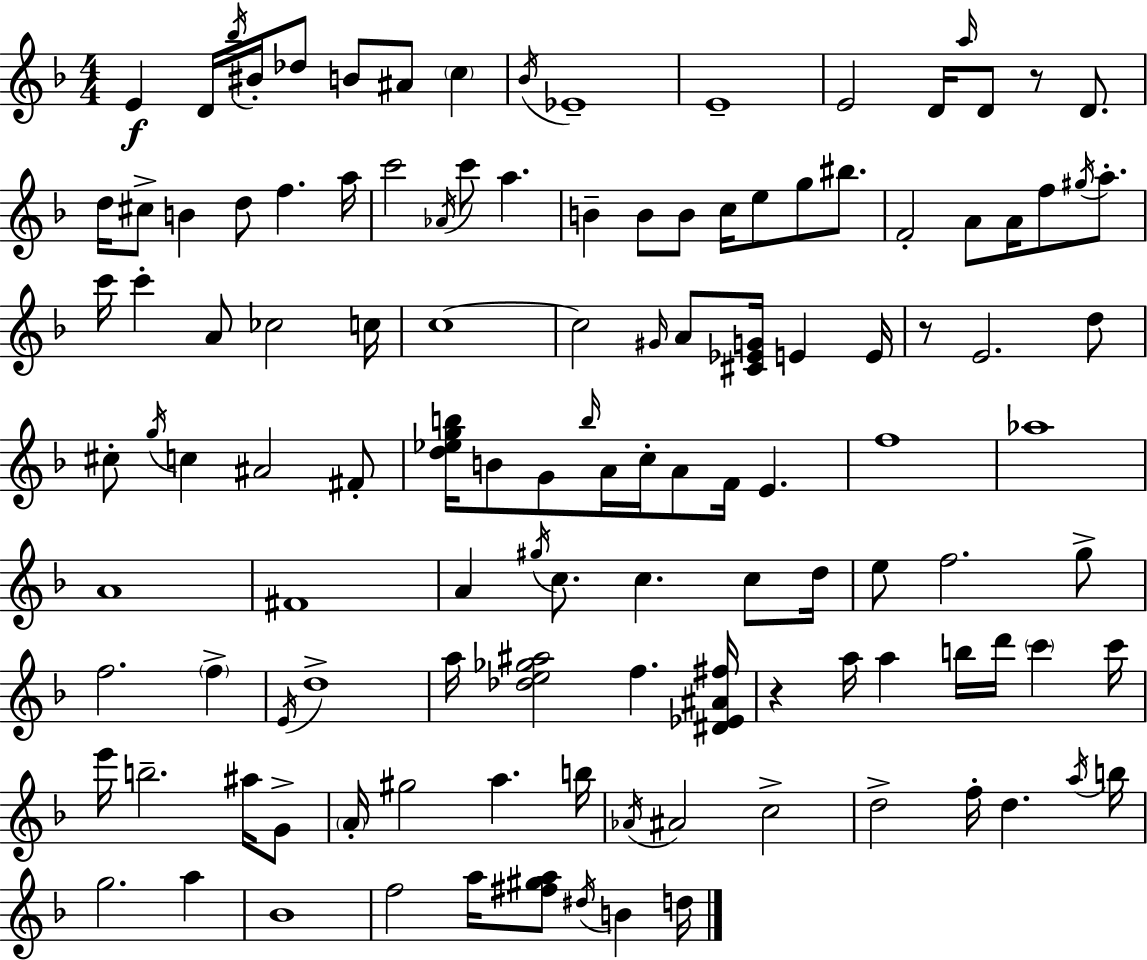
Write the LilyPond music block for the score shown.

{
  \clef treble
  \numericTimeSignature
  \time 4/4
  \key f \major
  e'4\f d'16 \acciaccatura { bes''16 } bis'16-. des''8 b'8 ais'8 \parenthesize c''4 | \acciaccatura { bes'16 } ees'1-- | e'1-- | e'2 d'16 \grace { a''16 } d'8 r8 d'8. | \break d''16 cis''8-> b'4 d''8 f''4. a''16 | c'''2 \acciaccatura { aes'16 } c'''8 a''4. | b'4-- b'8 b'8 c''16 e''8 g''8 bis''8. | f'2-. a'8 a'16 f''8 \acciaccatura { gis''16 } a''8.-. | \break c'''16 c'''4-. a'8 ces''2 c''16 | c''1~ | c''2 \grace { gis'16 } a'8 <cis' ees' g'>16 e'4 e'16 | r8 e'2. d''8 | \break cis''8-. \acciaccatura { g''16 } c''4 ais'2 fis'8-. | <d'' ees'' g'' b''>16 b'8 g'8 \grace { b''16 } a'16 c''16-. a'8 f'16 e'4. | f''1 | aes''1 | \break a'1 | fis'1 | a'4 \acciaccatura { gis''16 } c''8. c''4. c''8 d''16 | e''8 f''2. g''8-> | \break f''2. \parenthesize f''4-> | \acciaccatura { e'16 } d''1-> | a''16 <des'' e'' ges'' ais''>2 f''4. <dis' ees' ais' fis''>16 | r4 a''16 a''4 b''16 d'''16 \parenthesize c'''4 c'''16 | \break e'''16 b''2.-- ais''16 g'8-> | \parenthesize a'16-. gis''2 a''4. b''16 | \acciaccatura { aes'16 } ais'2 c''2-> | d''2-> f''16-. d''4. \acciaccatura { a''16 } b''16 | \break g''2. a''4 | bes'1 | f''2 a''16 <fis'' gis'' a''>8 \acciaccatura { dis''16 } b'4 d''16 | \bar "|."
}